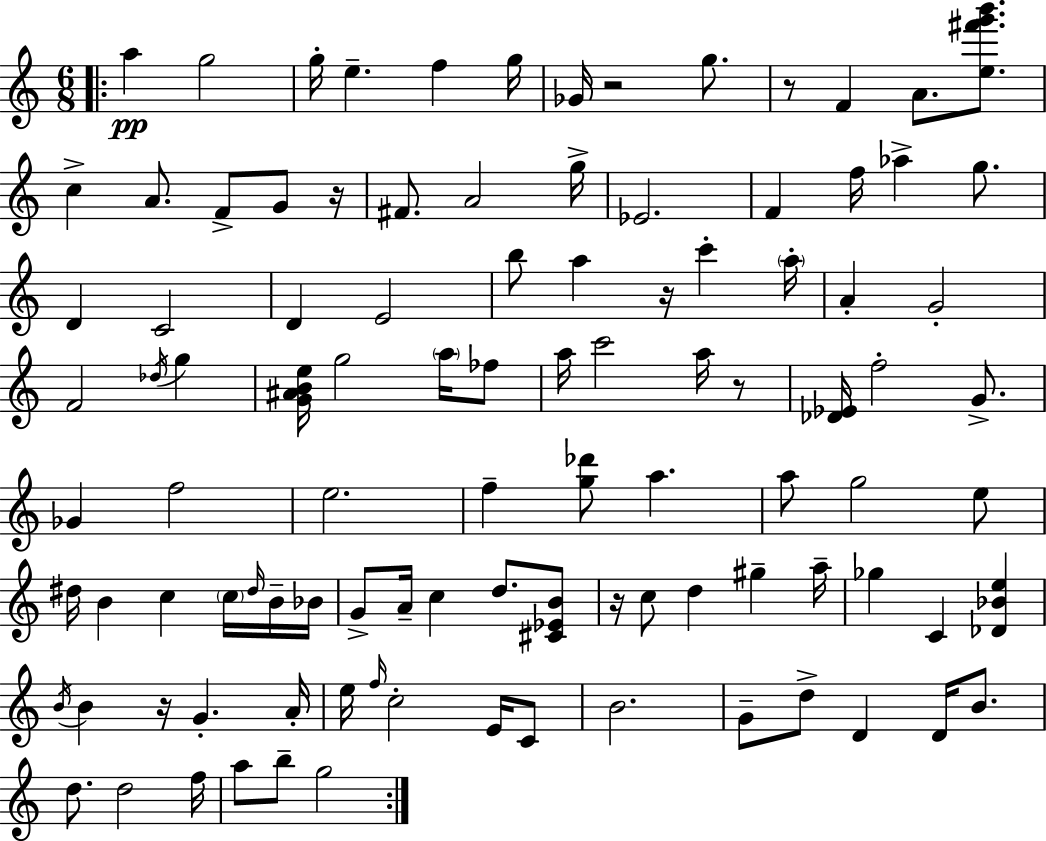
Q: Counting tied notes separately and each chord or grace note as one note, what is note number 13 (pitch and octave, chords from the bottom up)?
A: A4